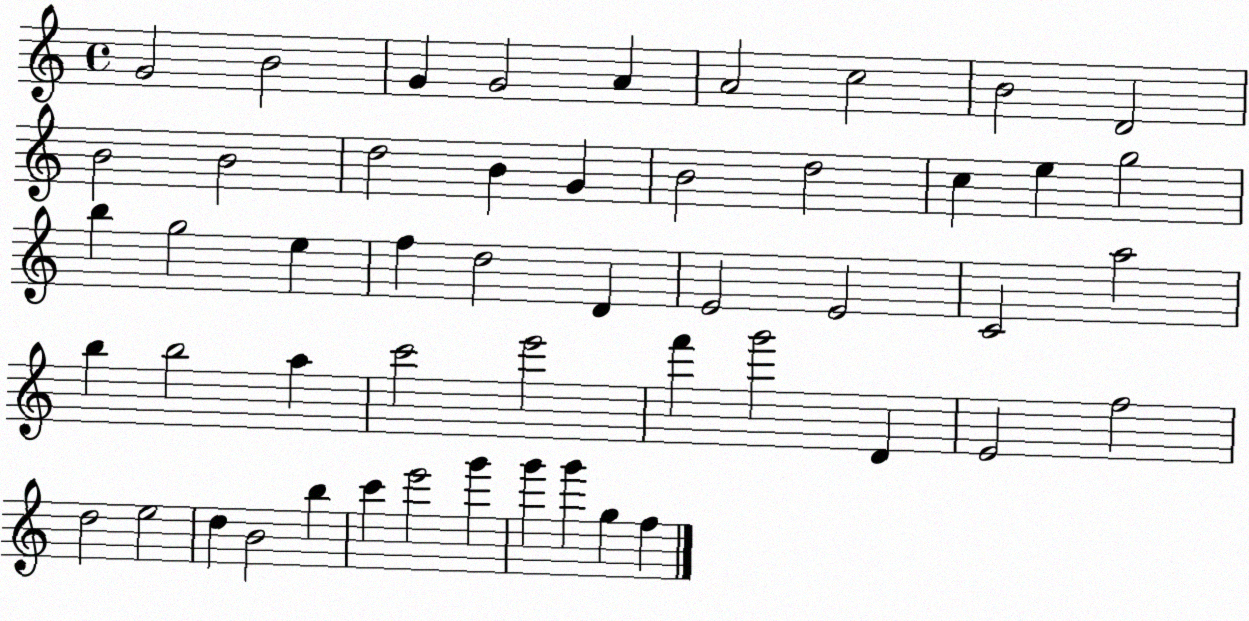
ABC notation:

X:1
T:
M:C
L:1/8
K:C
G4 B4 | G2 G4 A2 | A4 c4 | B4 D4 |
B4 B4 | d4 B2 G2 | B4 d4 | c2 e2 g4 |
b2 g4 e2 | f2 d4 D2 | E4 E4 | C4 a4 |
b2 b4 a2 | c'4 e'4 | f'2 g'4 D2 | E4 f4 |
d4 e4 | d2 B4 b2 | c'2 e'4 g'2 | g'2 g'2 g2 f2 |]